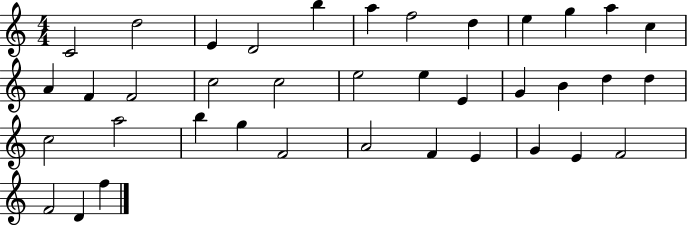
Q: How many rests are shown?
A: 0